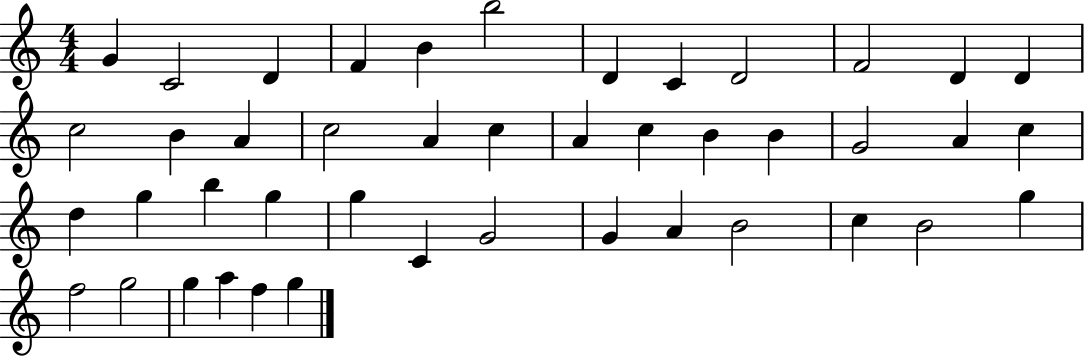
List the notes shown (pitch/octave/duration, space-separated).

G4/q C4/h D4/q F4/q B4/q B5/h D4/q C4/q D4/h F4/h D4/q D4/q C5/h B4/q A4/q C5/h A4/q C5/q A4/q C5/q B4/q B4/q G4/h A4/q C5/q D5/q G5/q B5/q G5/q G5/q C4/q G4/h G4/q A4/q B4/h C5/q B4/h G5/q F5/h G5/h G5/q A5/q F5/q G5/q